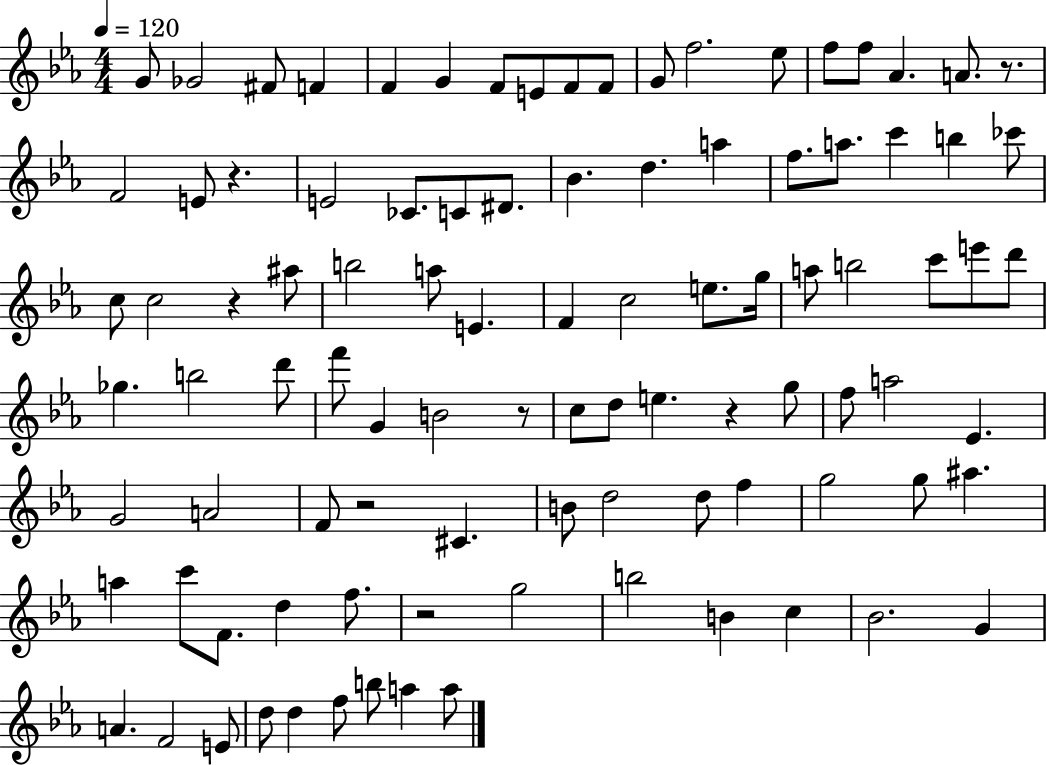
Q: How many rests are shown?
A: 7